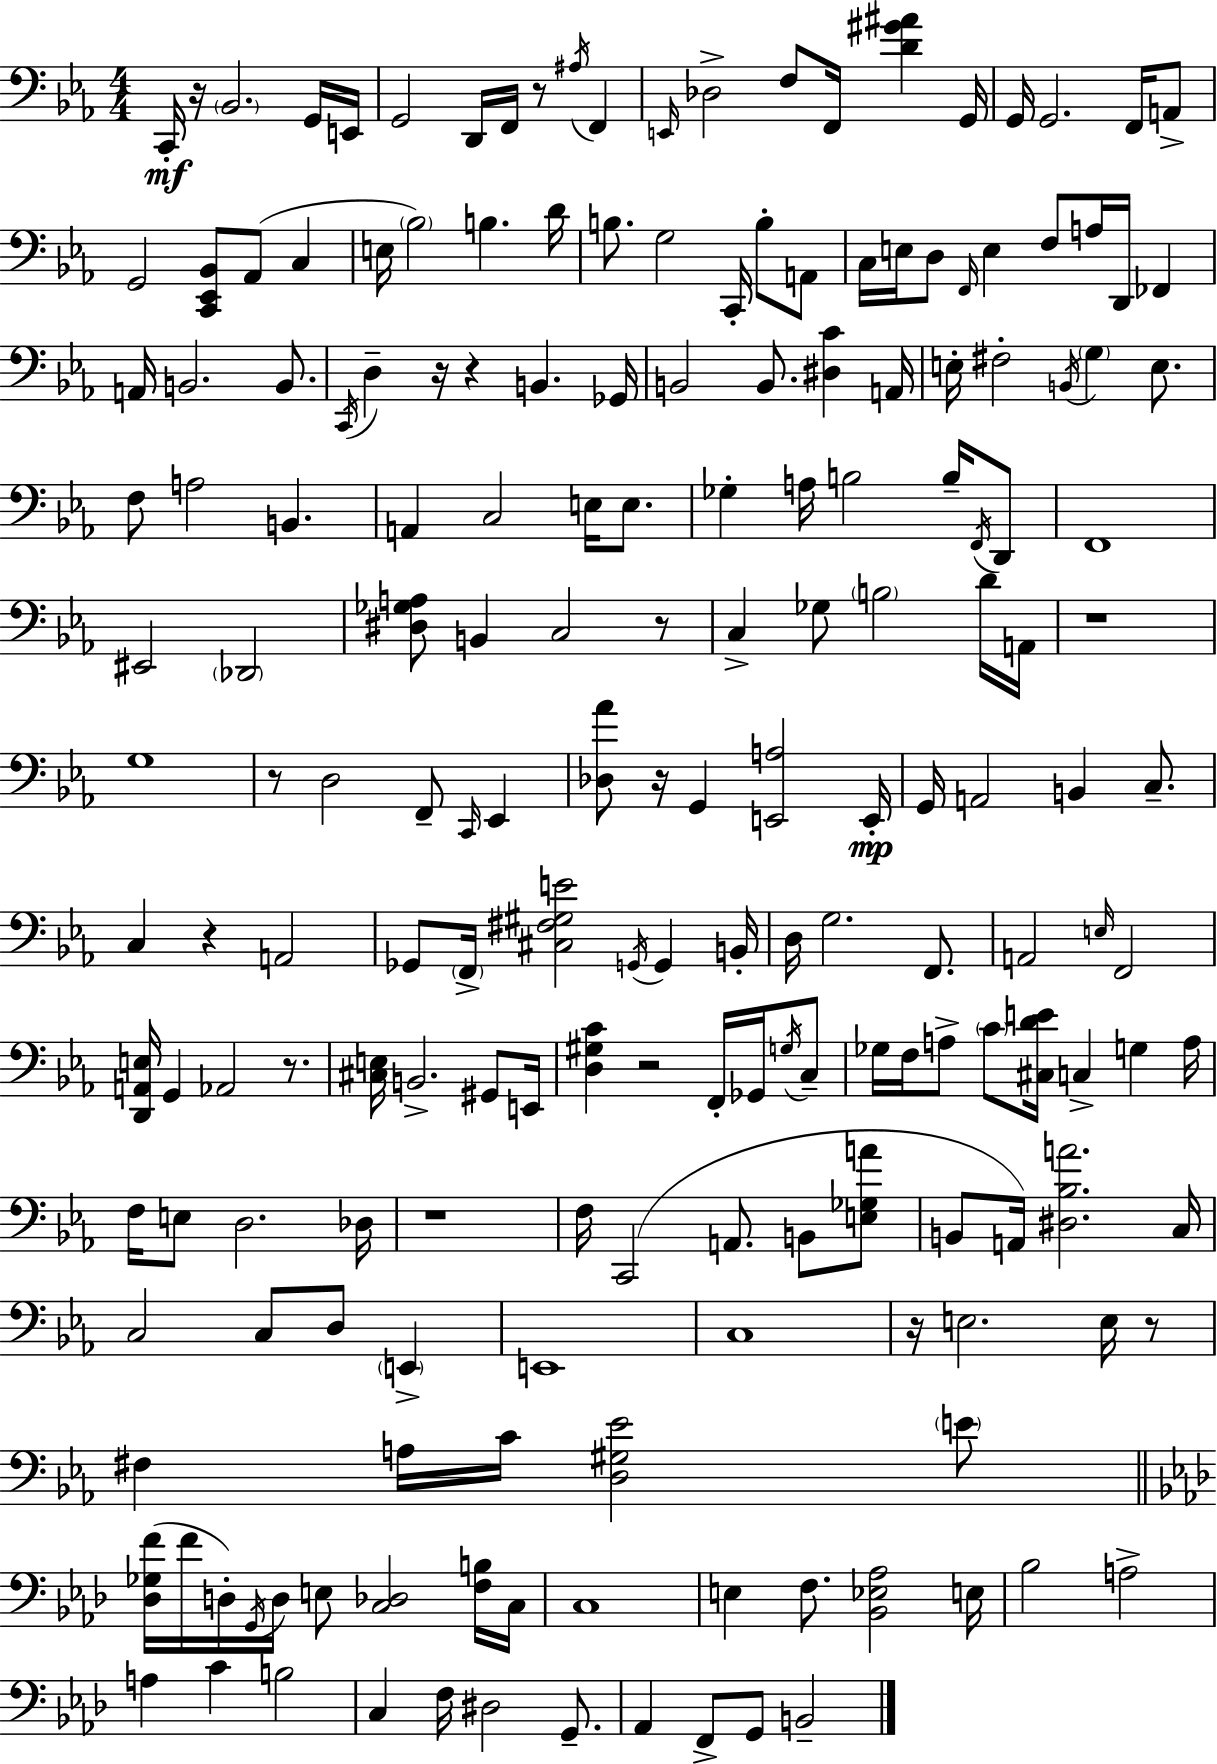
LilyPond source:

{
  \clef bass
  \numericTimeSignature
  \time 4/4
  \key ees \major
  c,16-.\mf r16 \parenthesize bes,2. g,16 e,16 | g,2 d,16 f,16 r8 \acciaccatura { ais16 } f,4 | \grace { e,16 } des2-> f8 f,16 <d' gis' ais'>4 g,16 | g,16 g,2. f,16 a,8-> | \break g,2 <c, ees, bes,>8 aes,8( c4 | e16 \parenthesize bes2) b4. d'16 | b8. g2 c,16-. b8-. a,8 | c16 e16 d8 \grace { f,16 } e4 f8 a16 d,16 fes,4 | \break a,16 b,2. b,8. | \acciaccatura { c,16 } d4-- r16 r4 b,4. ges,16 | b,2 b,8. <dis c'>4 a,16 | e16-. fis2-. \acciaccatura { b,16 } \parenthesize g4 e8. | \break f8 a2 b,4. | a,4 c2 e16 e8. | ges4-. a16 b2 b16-- \acciaccatura { f,16 } d,8 | f,1 | \break eis,2 \parenthesize des,2 | <dis ges a>8 b,4 c2 r8 | c4-> ges8 \parenthesize b2 d'16 a,16 | r1 | \break g1 | r8 d2 f,8-- \grace { c,16 } ees,4 | <des aes'>8 r16 g,4 <e, a>2 e,16-.\mp | g,16 a,2 b,4 c8.-- | \break c4 r4 a,2 | ges,8 \parenthesize f,16-> <cis fis gis e'>2 \acciaccatura { g,16 } g,4 b,16-. | d16 g2. f,8. | a,2 \grace { e16 } f,2 | \break <d, a, e>16 g,4 aes,2 r8. | <cis e>16 b,2.-> gis,8 e,16 | <d gis c'>4 r2 f,16-. ges,16 \acciaccatura { g16 } c8-- | ges16 f16 a8-> \parenthesize c'8 <cis d' e'>16 c4-> g4 a16 | \break f16 e8 d2. des16 | r1 | f16 c,2( a,8. b,8 <e ges a'>8 | b,8 a,16) <dis bes a'>2. c16 | \break c2 c8 d8 \parenthesize e,4-> | e,1 | c1 | r16 e2. e16 r8 | \break fis4 a16 c'16 <d gis ees'>2 \parenthesize e'8 | \bar "||" \break \key aes \major <des ges f'>16( f'16 d16-.) \acciaccatura { g,16 } d16 e8 <c des>2 <f b>16 c16 | c1 | e4 f8. <bes, ees aes>2 e16 | bes2 a2-> | \break a4 c'4 b2 | c4 f16 dis2 g,8.-- | aes,4 f,8-> g,8 b,2-- | \bar "|."
}